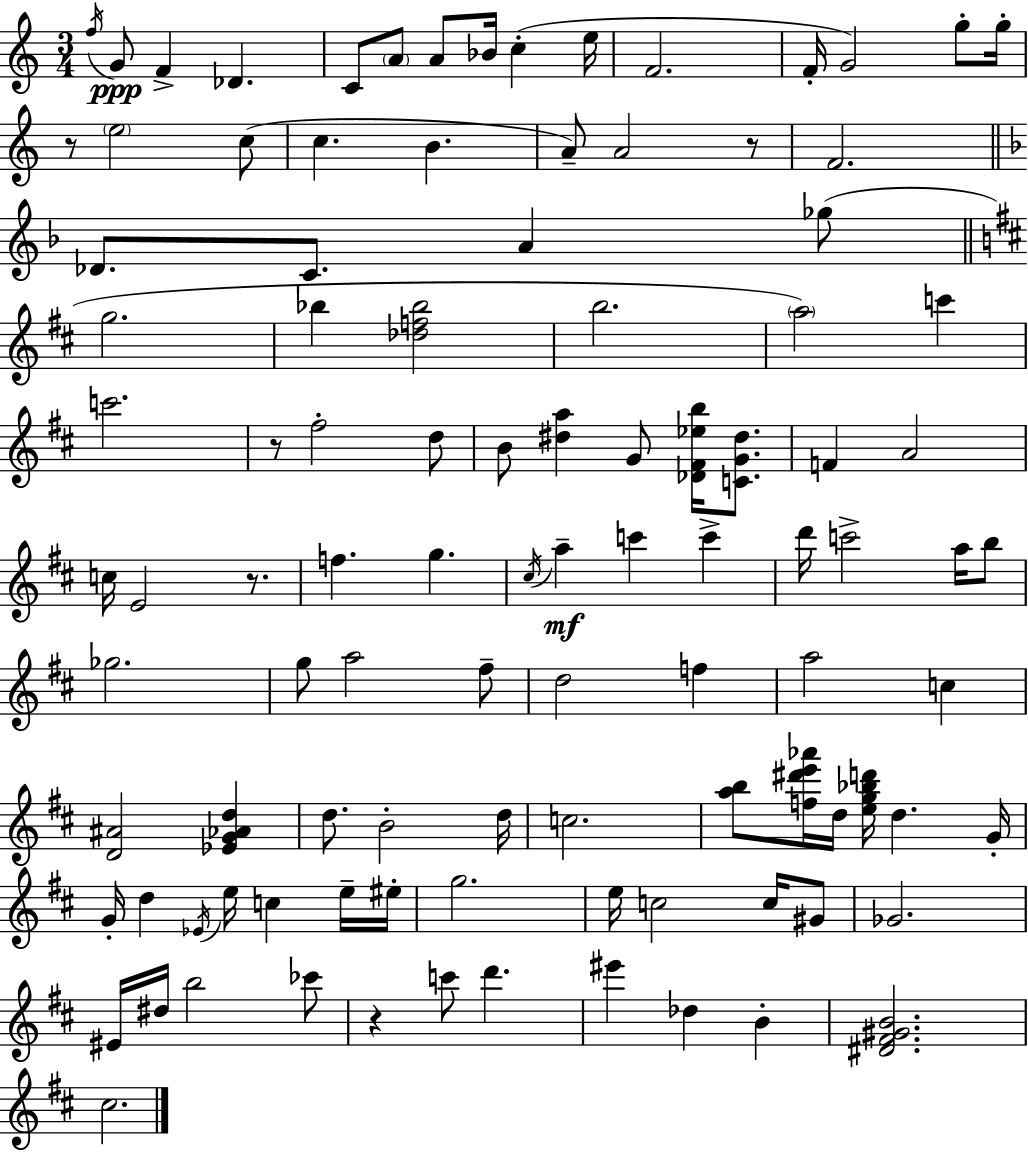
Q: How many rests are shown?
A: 5